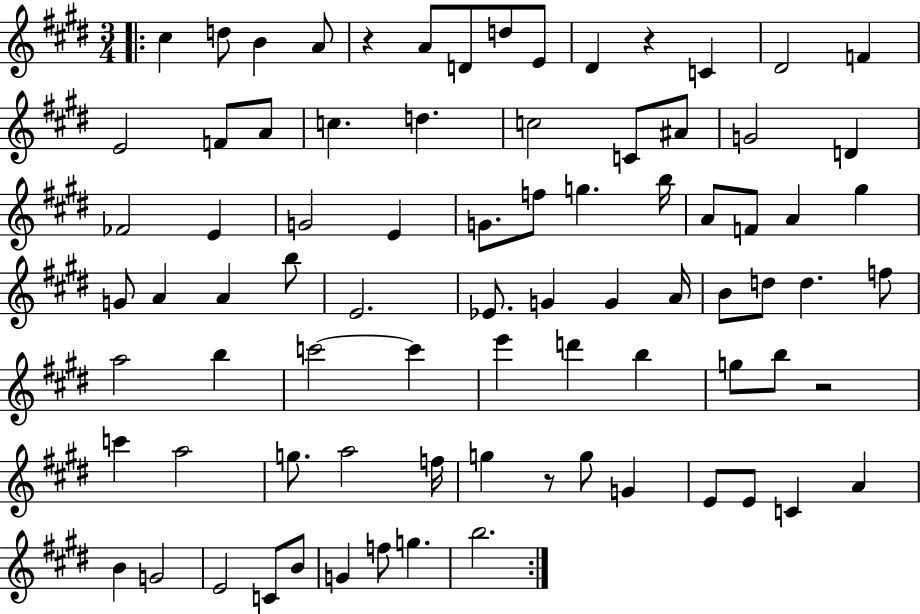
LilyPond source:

{
  \clef treble
  \numericTimeSignature
  \time 3/4
  \key e \major
  \repeat volta 2 { \bar ".|:" cis''4 d''8 b'4 a'8 | r4 a'8 d'8 d''8 e'8 | dis'4 r4 c'4 | dis'2 f'4 | \break e'2 f'8 a'8 | c''4. d''4. | c''2 c'8 ais'8 | g'2 d'4 | \break fes'2 e'4 | g'2 e'4 | g'8. f''8 g''4. b''16 | a'8 f'8 a'4 gis''4 | \break g'8 a'4 a'4 b''8 | e'2. | ees'8. g'4 g'4 a'16 | b'8 d''8 d''4. f''8 | \break a''2 b''4 | c'''2~ c'''4 | e'''4 d'''4 b''4 | g''8 b''8 r2 | \break c'''4 a''2 | g''8. a''2 f''16 | g''4 r8 g''8 g'4 | e'8 e'8 c'4 a'4 | \break b'4 g'2 | e'2 c'8 b'8 | g'4 f''8 g''4. | b''2. | \break }
}